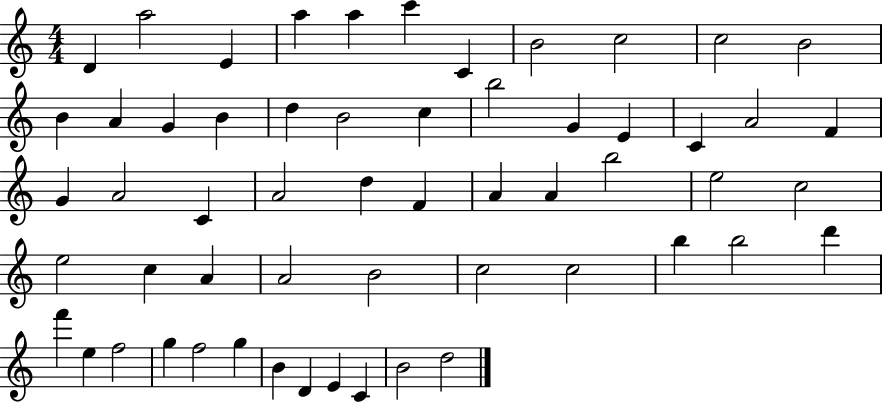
{
  \clef treble
  \numericTimeSignature
  \time 4/4
  \key c \major
  d'4 a''2 e'4 | a''4 a''4 c'''4 c'4 | b'2 c''2 | c''2 b'2 | \break b'4 a'4 g'4 b'4 | d''4 b'2 c''4 | b''2 g'4 e'4 | c'4 a'2 f'4 | \break g'4 a'2 c'4 | a'2 d''4 f'4 | a'4 a'4 b''2 | e''2 c''2 | \break e''2 c''4 a'4 | a'2 b'2 | c''2 c''2 | b''4 b''2 d'''4 | \break f'''4 e''4 f''2 | g''4 f''2 g''4 | b'4 d'4 e'4 c'4 | b'2 d''2 | \break \bar "|."
}